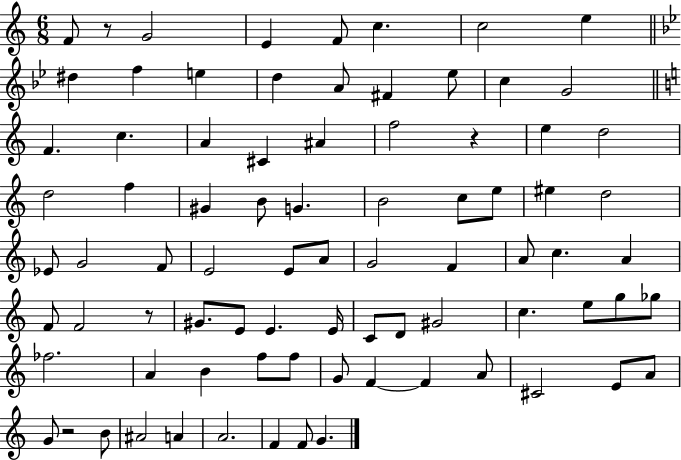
{
  \clef treble
  \numericTimeSignature
  \time 6/8
  \key c \major
  f'8 r8 g'2 | e'4 f'8 c''4. | c''2 e''4 | \bar "||" \break \key g \minor dis''4 f''4 e''4 | d''4 a'8 fis'4 ees''8 | c''4 g'2 | \bar "||" \break \key c \major f'4. c''4. | a'4 cis'4 ais'4 | f''2 r4 | e''4 d''2 | \break d''2 f''4 | gis'4 b'8 g'4. | b'2 c''8 e''8 | eis''4 d''2 | \break ees'8 g'2 f'8 | e'2 e'8 a'8 | g'2 f'4 | a'8 c''4. a'4 | \break f'8 f'2 r8 | gis'8. e'8 e'4. e'16 | c'8 d'8 gis'2 | c''4. e''8 g''8 ges''8 | \break fes''2. | a'4 b'4 f''8 f''8 | g'8 f'4~ f'4 a'8 | cis'2 e'8 a'8 | \break g'8 r2 b'8 | ais'2 a'4 | a'2. | f'4 f'8 g'4. | \break \bar "|."
}